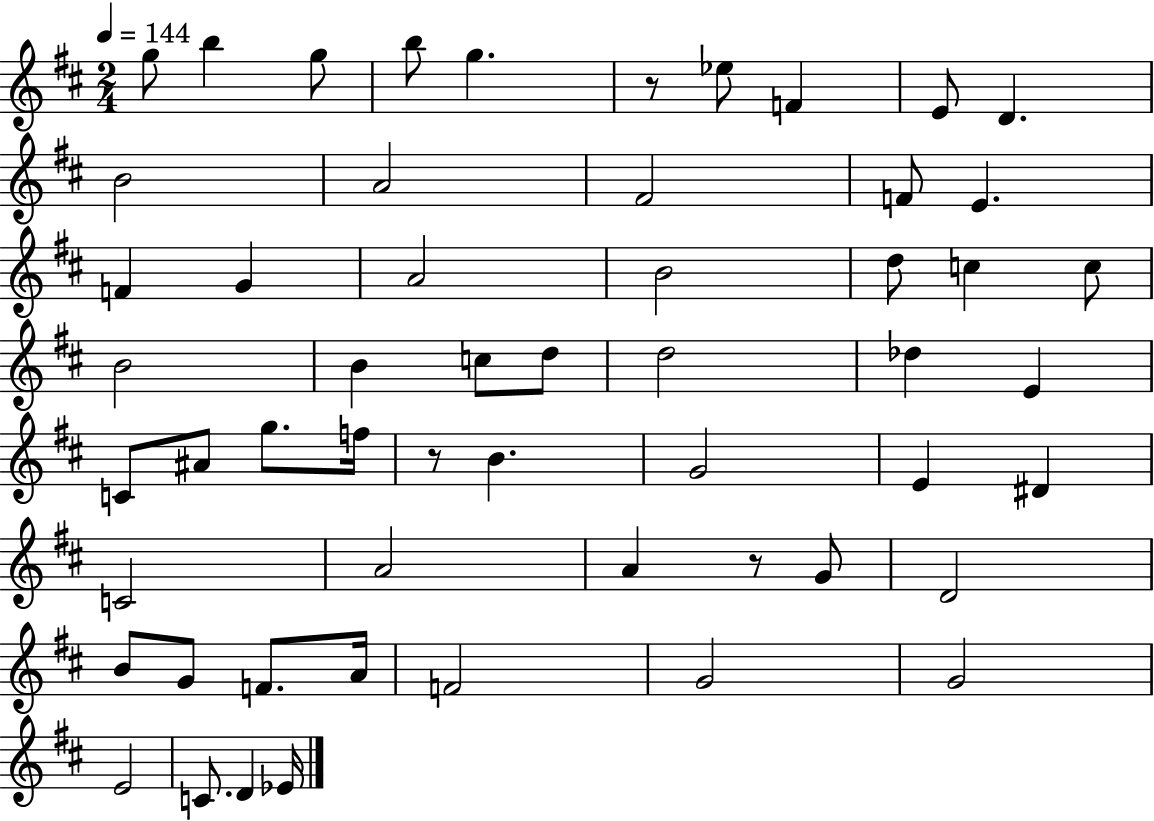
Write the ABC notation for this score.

X:1
T:
M:2/4
L:1/8
Q:1/4=144
K:D
g b2 g | b g3 | z _e =F2 | E D3 |
B4 | A4 | F4 | =F E3 |
=F2 G2 | A4 | B4 | d =c2 =c |
B4 | B2 =c d | d4 | _d2 E2 |
=C ^A g3/2 =f/2 | z B3 | G4 | E2 ^D2 |
=C4 | A4 | A2 z G | D4 |
B G =F3/2 A/2 | =F4 | G4 | G4 |
E4 | =C3/2 D2 _E/2 |]